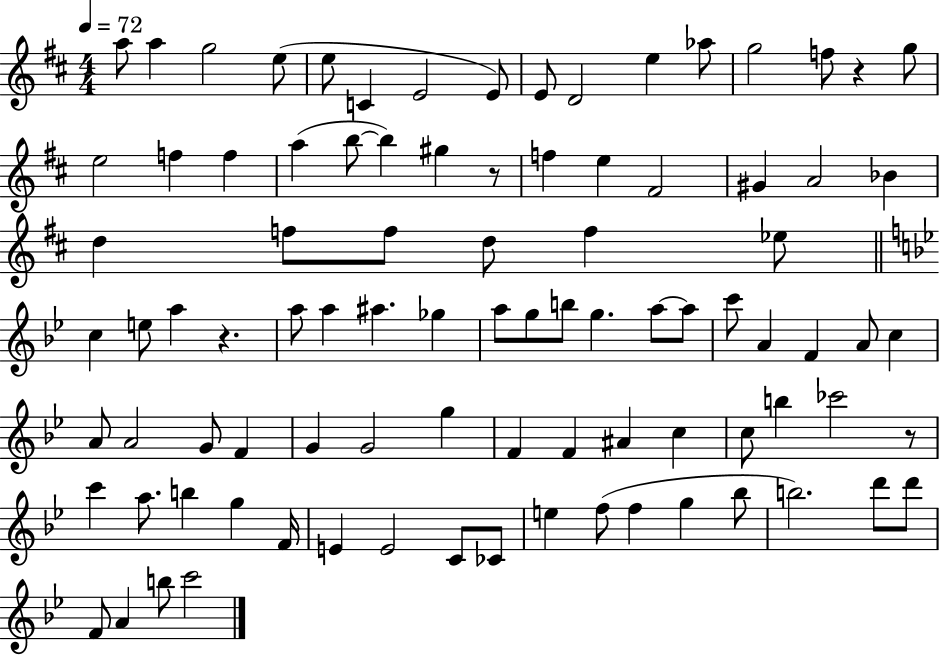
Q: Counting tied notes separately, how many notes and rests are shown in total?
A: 91